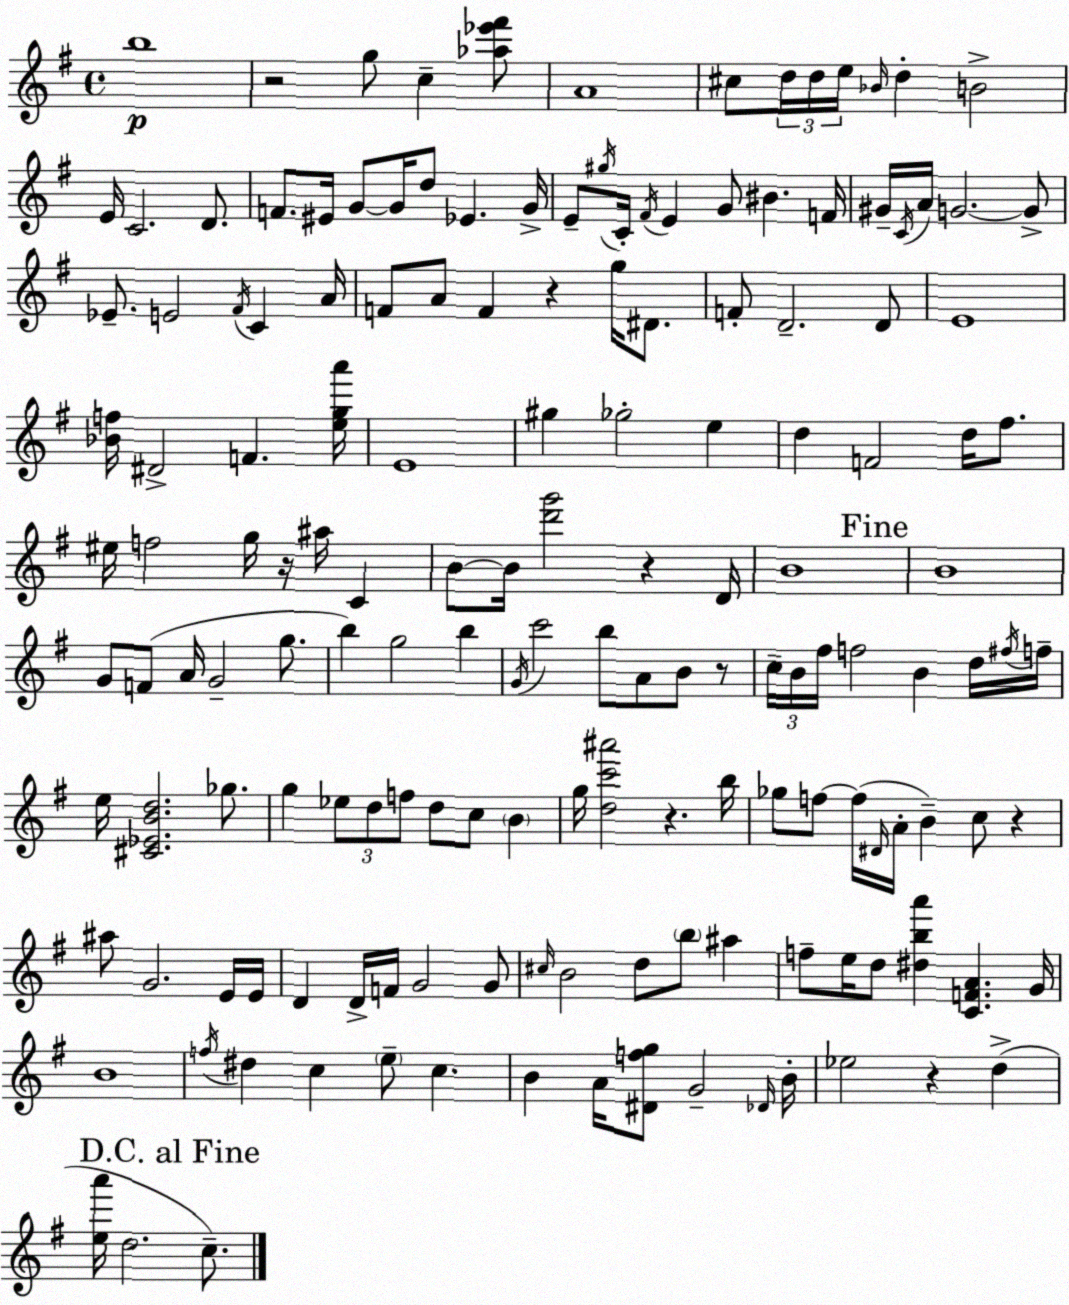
X:1
T:
M:C
L:1/8
K:Em
!p!b8 | z4 g !tenuto!c2 [_a_e'f'] | A8 | ^c (3d/2 d/2 e/2 {_B/2} .d2 !accent!=B4 |
E/2 C6 D3/2 | =F3/2 ^E/2 G- G/2 d _E3 !accent!G/2 | !tenuto!E {/^g/2} .C/2 {/F/2} E2 =G ^B3 =F/2 | !tenuto!^G/2 {/C/2} A/2 =G6- !accent!=G |
!tenuto!_E3/2 =E4 {/F/2} C2 A/2 | =F A =F2 z2 g/2 ^D3/2 | .=F !tenuto!D6 D | E8 |
[_B=f]/2 !accent!^D4 =F3 [ega']/2 | E8 | ^g2 ._g4 e2 | d2 =F4 d/2 ^f3/2 |
^e/2 =f4 g/2 z/2 ^a/2 C2 | B- B/2 [d'g']4 z2 D/2 | B8 "^Fine"| B8 |
G (=F A/2 !tenuto!G4 g3/2 | b2) g4 b2 | {/G/2} c'4 b A B z | (3!tenuto!c/2 B/2 f/2 =f4 B2 d/2 {/^f/2} !tenuto!=f/2 |
e/2 [^C_EBd]6 _g3/2 | g2 (3_e d =f d c B2 | g/2 [dc'^a']4 z3 b/2 | _g =f- (=f/2 {^D/2} .A/2 !tenuto!B2) c z2 |
^a G6 E/2 E/2 | D2 !accent!D/2 =F/2 G4 G | {^c/2} B4 d b ^a2 | !tenuto!=f e/2 d [^dba']2 [C=FA]3 G/2 |
B8 | {/=f/2} ^d2 c2 !tenuto!e c3 | B2 A/2 [^D=fg] !tenuto!G4 {_D/2} .B/2 | _e4 z2 (!accent!d2 |
[ea']/2 d6 !tenuto!c3/2) "^D.C. al Fine"|]